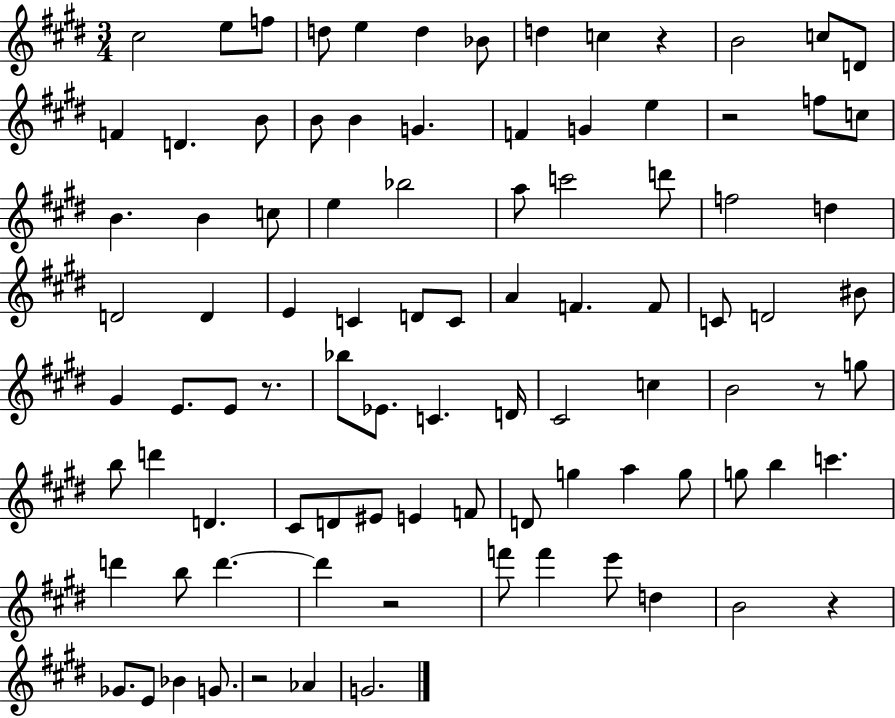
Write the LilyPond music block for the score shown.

{
  \clef treble
  \numericTimeSignature
  \time 3/4
  \key e \major
  cis''2 e''8 f''8 | d''8 e''4 d''4 bes'8 | d''4 c''4 r4 | b'2 c''8 d'8 | \break f'4 d'4. b'8 | b'8 b'4 g'4. | f'4 g'4 e''4 | r2 f''8 c''8 | \break b'4. b'4 c''8 | e''4 bes''2 | a''8 c'''2 d'''8 | f''2 d''4 | \break d'2 d'4 | e'4 c'4 d'8 c'8 | a'4 f'4. f'8 | c'8 d'2 bis'8 | \break gis'4 e'8. e'8 r8. | bes''8 ees'8. c'4. d'16 | cis'2 c''4 | b'2 r8 g''8 | \break b''8 d'''4 d'4. | cis'8 d'8 eis'8 e'4 f'8 | d'8 g''4 a''4 g''8 | g''8 b''4 c'''4. | \break d'''4 b''8 d'''4.~ | d'''4 r2 | f'''8 f'''4 e'''8 d''4 | b'2 r4 | \break ges'8. e'8 bes'4 g'8. | r2 aes'4 | g'2. | \bar "|."
}